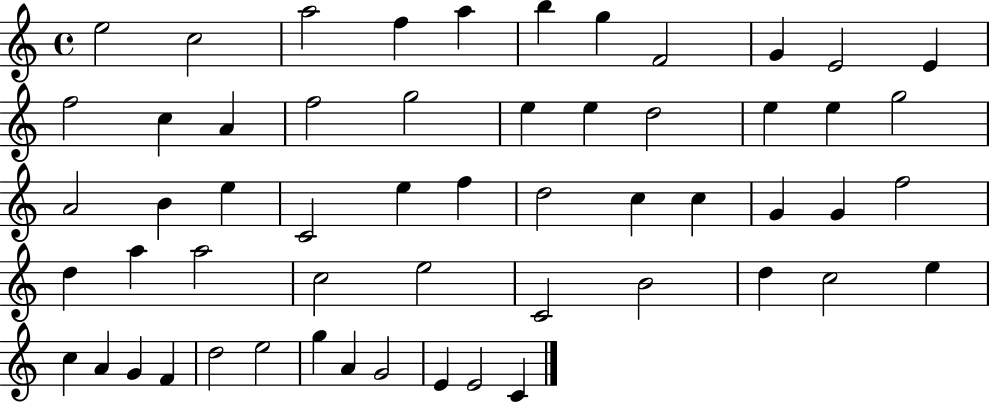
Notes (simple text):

E5/h C5/h A5/h F5/q A5/q B5/q G5/q F4/h G4/q E4/h E4/q F5/h C5/q A4/q F5/h G5/h E5/q E5/q D5/h E5/q E5/q G5/h A4/h B4/q E5/q C4/h E5/q F5/q D5/h C5/q C5/q G4/q G4/q F5/h D5/q A5/q A5/h C5/h E5/h C4/h B4/h D5/q C5/h E5/q C5/q A4/q G4/q F4/q D5/h E5/h G5/q A4/q G4/h E4/q E4/h C4/q